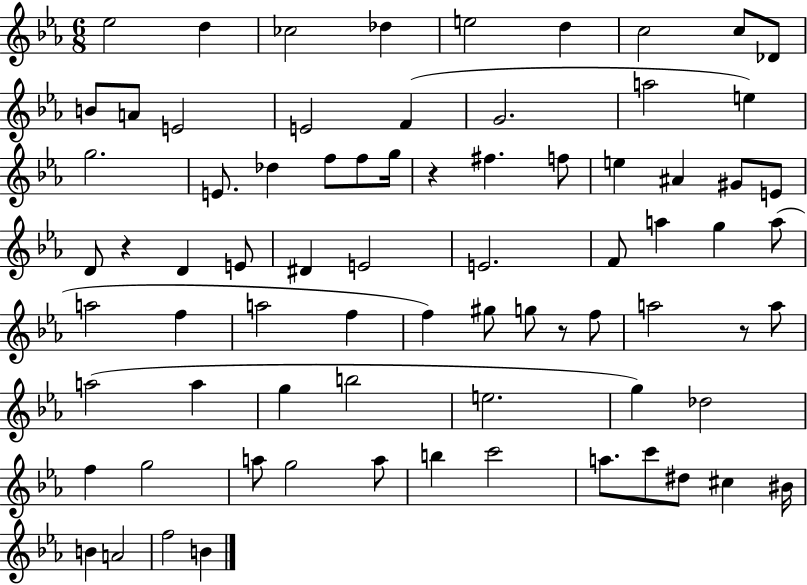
Eb5/h D5/q Cb5/h Db5/q E5/h D5/q C5/h C5/e Db4/e B4/e A4/e E4/h E4/h F4/q G4/h. A5/h E5/q G5/h. E4/e. Db5/q F5/e F5/e G5/s R/q F#5/q. F5/e E5/q A#4/q G#4/e E4/e D4/e R/q D4/q E4/e D#4/q E4/h E4/h. F4/e A5/q G5/q A5/e A5/h F5/q A5/h F5/q F5/q G#5/e G5/e R/e F5/e A5/h R/e A5/e A5/h A5/q G5/q B5/h E5/h. G5/q Db5/h F5/q G5/h A5/e G5/h A5/e B5/q C6/h A5/e. C6/e D#5/e C#5/q B#4/s B4/q A4/h F5/h B4/q